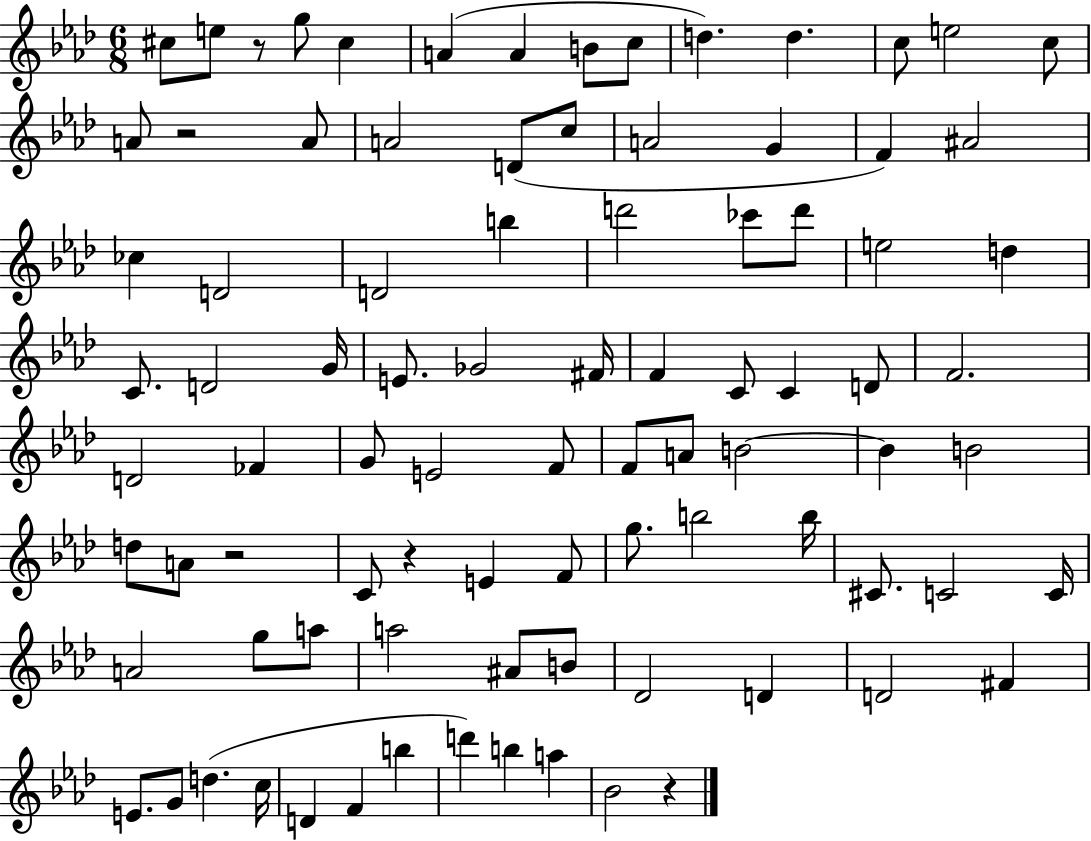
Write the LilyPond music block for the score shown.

{
  \clef treble
  \numericTimeSignature
  \time 6/8
  \key aes \major
  cis''8 e''8 r8 g''8 cis''4 | a'4( a'4 b'8 c''8 | d''4.) d''4. | c''8 e''2 c''8 | \break a'8 r2 a'8 | a'2 d'8( c''8 | a'2 g'4 | f'4) ais'2 | \break ces''4 d'2 | d'2 b''4 | d'''2 ces'''8 d'''8 | e''2 d''4 | \break c'8. d'2 g'16 | e'8. ges'2 fis'16 | f'4 c'8 c'4 d'8 | f'2. | \break d'2 fes'4 | g'8 e'2 f'8 | f'8 a'8 b'2~ | b'4 b'2 | \break d''8 a'8 r2 | c'8 r4 e'4 f'8 | g''8. b''2 b''16 | cis'8. c'2 c'16 | \break a'2 g''8 a''8 | a''2 ais'8 b'8 | des'2 d'4 | d'2 fis'4 | \break e'8. g'8 d''4.( c''16 | d'4 f'4 b''4 | d'''4) b''4 a''4 | bes'2 r4 | \break \bar "|."
}